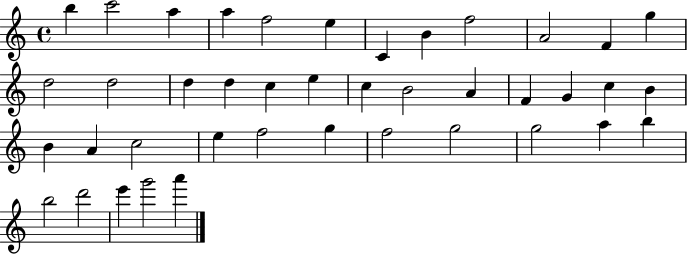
{
  \clef treble
  \time 4/4
  \defaultTimeSignature
  \key c \major
  b''4 c'''2 a''4 | a''4 f''2 e''4 | c'4 b'4 f''2 | a'2 f'4 g''4 | \break d''2 d''2 | d''4 d''4 c''4 e''4 | c''4 b'2 a'4 | f'4 g'4 c''4 b'4 | \break b'4 a'4 c''2 | e''4 f''2 g''4 | f''2 g''2 | g''2 a''4 b''4 | \break b''2 d'''2 | e'''4 g'''2 a'''4 | \bar "|."
}